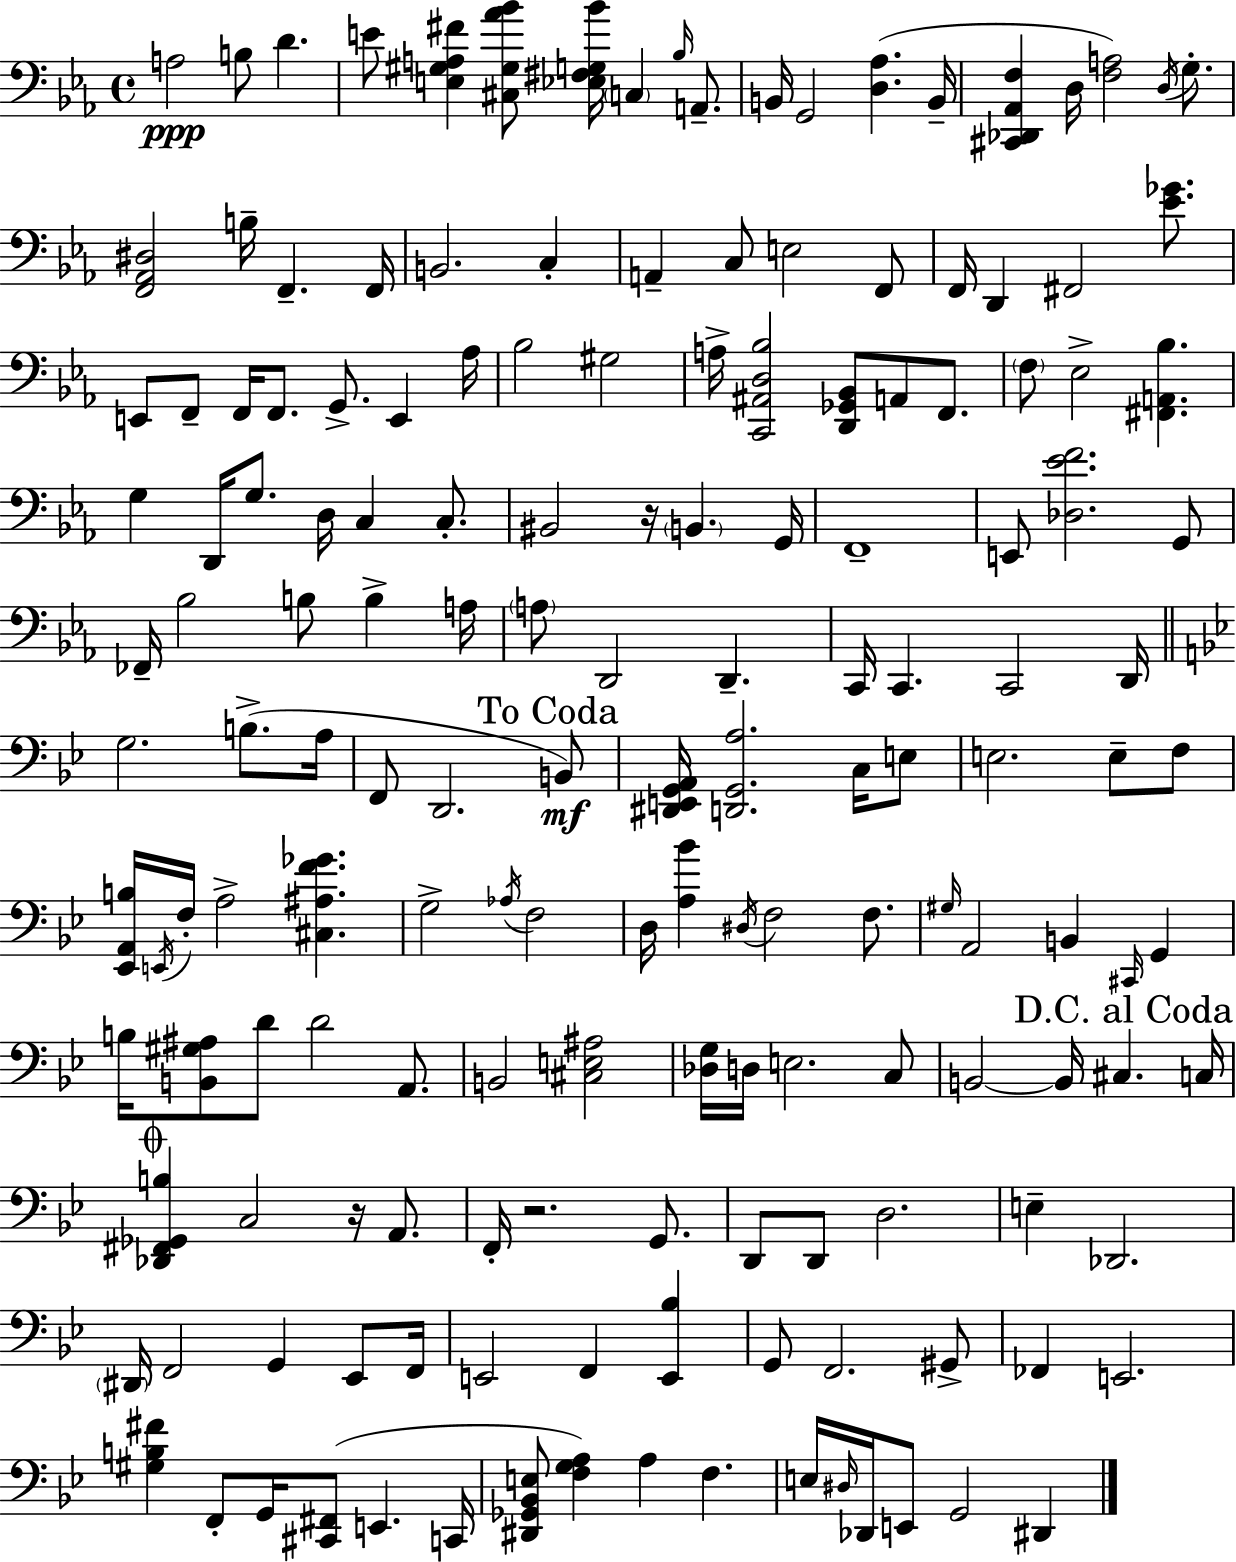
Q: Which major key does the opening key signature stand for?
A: Eb major